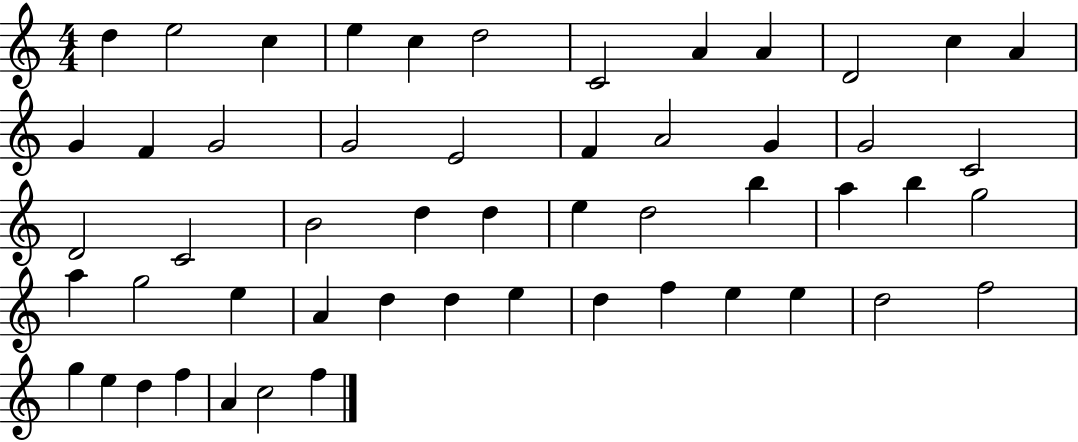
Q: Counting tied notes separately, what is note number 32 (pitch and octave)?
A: B5